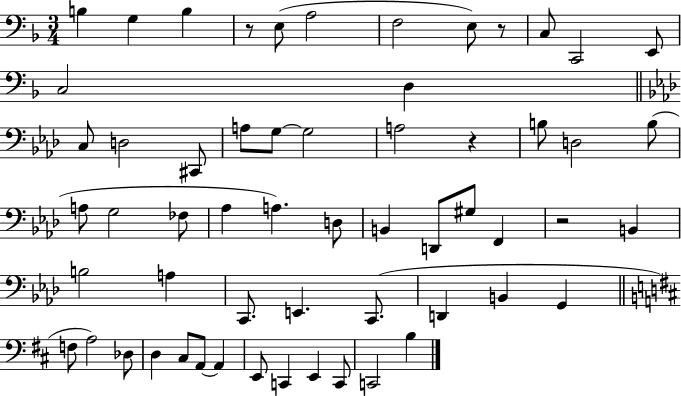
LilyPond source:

{
  \clef bass
  \numericTimeSignature
  \time 3/4
  \key f \major
  b4 g4 b4 | r8 e8( a2 | f2 e8) r8 | c8 c,2 e,8 | \break c2 d4 | \bar "||" \break \key aes \major c8 d2 cis,8 | a8 g8~ g2 | a2 r4 | b8 d2 b8( | \break a8 g2 fes8 | aes4 a4.) d8 | b,4 d,8 gis8 f,4 | r2 b,4 | \break b2 a4 | c,8. e,4. c,8.( | d,4 b,4 g,4 | \bar "||" \break \key b \minor f8 a2) des8 | d4 cis8 a,8~ a,4 | e,8 c,4 e,4 c,8 | c,2 b4 | \break \bar "|."
}